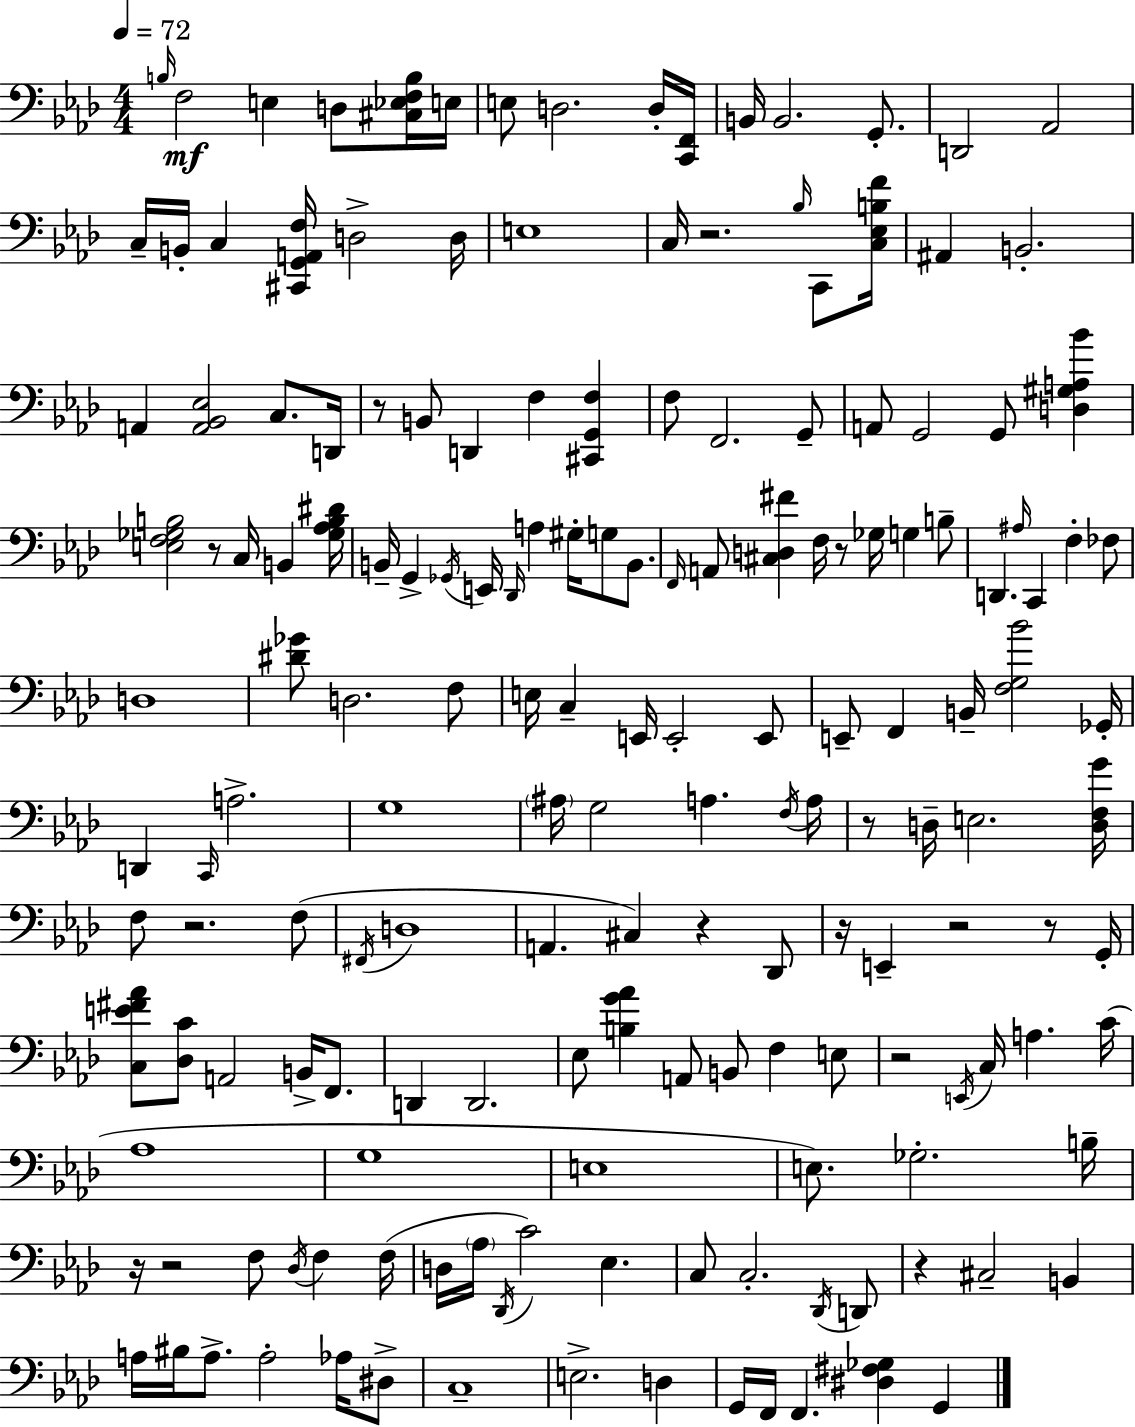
{
  \clef bass
  \numericTimeSignature
  \time 4/4
  \key f \minor
  \tempo 4 = 72
  \grace { b16 }\mf f2 e4 d8 <cis ees f b>16 e16 | e8 d2. d16-. <c, f,>16 | b,16 b,2. g,8.-. | d,2 aes,2 | \break c16-- b,16-. c4 <cis, g, a, f>16 d2-> d16 | e1 | c16 r2. \grace { bes16 } c,8 <c ees b f'>16 | ais,4 b,2.-. | \break a,4 <a, bes, ees>2 c8. d,16 | r8 b,8 d,4 f4 <cis, g, f>4 | f8 f,2. g,8-- | a,8 g,2 g,8 <d gis a bes'>4 | \break <e f ges b>2 r8 c16 b,4 <ges aes b dis'>16 | b,16-- g,4-> \acciaccatura { ges,16 } e,16 \grace { des,16 } a4 gis16-. g8 b,8. | \grace { f,16 } a,8 <cis d fis'>4 f16 r8 ges16 g4 b8-- | d,4. \grace { ais16 } c,4 f4-. fes8 | \break d1 | <dis' ges'>8 d2. f8 | e16 c4-- e,16 e,2-. e,8 | e,8-- f,4 b,16-- <f g bes'>2 ges,16-. | \break d,4 \grace { c,16 } a2.-> | g1 | \parenthesize ais16 g2 a4. \acciaccatura { f16 } a16 | r8 d16-- e2. <d f g'>16 | \break f8 r2. f8( | \acciaccatura { fis,16 } d1 | a,4. cis4) r4 des,8 | r16 e,4-- r2 r8 g,16-. | \break <c e' fis' aes'>8 <des c'>8 a,2 b,16-> f,8. | d,4 d,2. | ees8 <b g' aes'>4 a,8 b,8 f4 e8 | r2 \acciaccatura { e,16 } c16 a4. c'16( | \break aes1 | g1 | e1 | e8.) ges2.-. b16-- | \break r16 r2 f8 \acciaccatura { des16 } f4 f16( | d16 \parenthesize aes16 \acciaccatura { des,16 } c'2) ees4. | c8 c2.-. \acciaccatura { des,16 } d,8 | r4 cis2-- b,4 | \break a16 bis16 a8.-> a2-. aes16 dis8-> | c1-- | e2.-> d4 | g,16 f,16 f,4. <dis fis ges>4 g,4 | \break \bar "|."
}